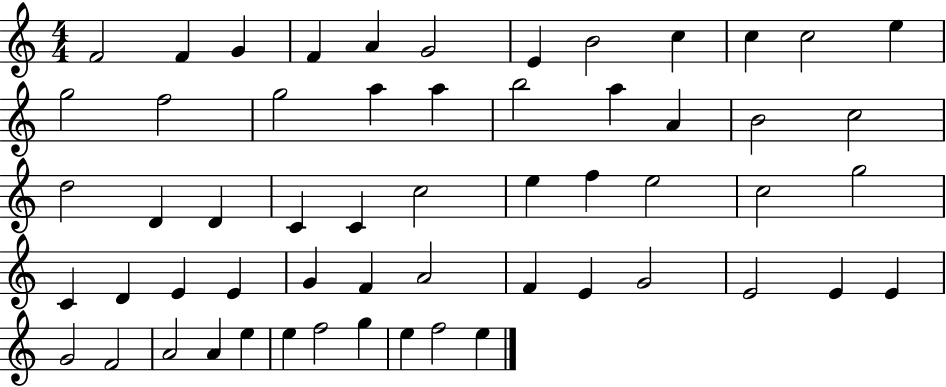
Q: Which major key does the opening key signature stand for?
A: C major